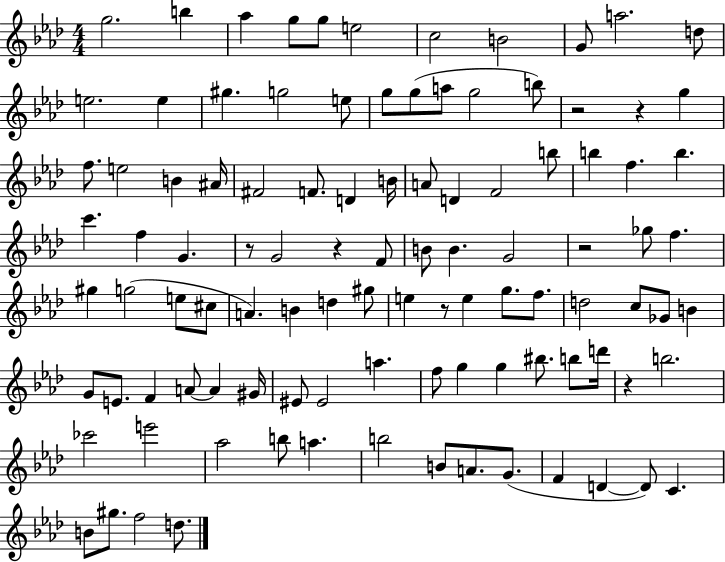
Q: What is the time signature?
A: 4/4